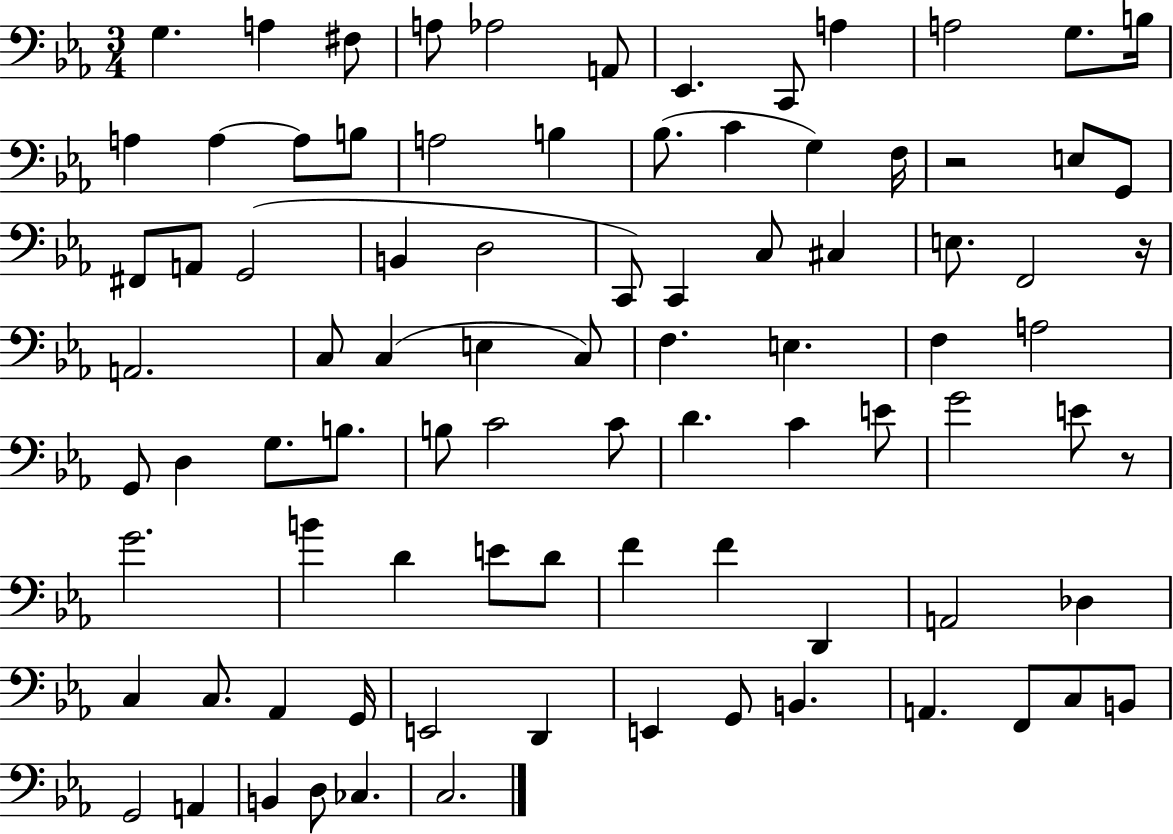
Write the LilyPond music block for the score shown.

{
  \clef bass
  \numericTimeSignature
  \time 3/4
  \key ees \major
  g4. a4 fis8 | a8 aes2 a,8 | ees,4. c,8 a4 | a2 g8. b16 | \break a4 a4~ a8 b8 | a2 b4 | bes8.( c'4 g4) f16 | r2 e8 g,8 | \break fis,8 a,8 g,2( | b,4 d2 | c,8) c,4 c8 cis4 | e8. f,2 r16 | \break a,2. | c8 c4( e4 c8) | f4. e4. | f4 a2 | \break g,8 d4 g8. b8. | b8 c'2 c'8 | d'4. c'4 e'8 | g'2 e'8 r8 | \break g'2. | b'4 d'4 e'8 d'8 | f'4 f'4 d,4 | a,2 des4 | \break c4 c8. aes,4 g,16 | e,2 d,4 | e,4 g,8 b,4. | a,4. f,8 c8 b,8 | \break g,2 a,4 | b,4 d8 ces4. | c2. | \bar "|."
}